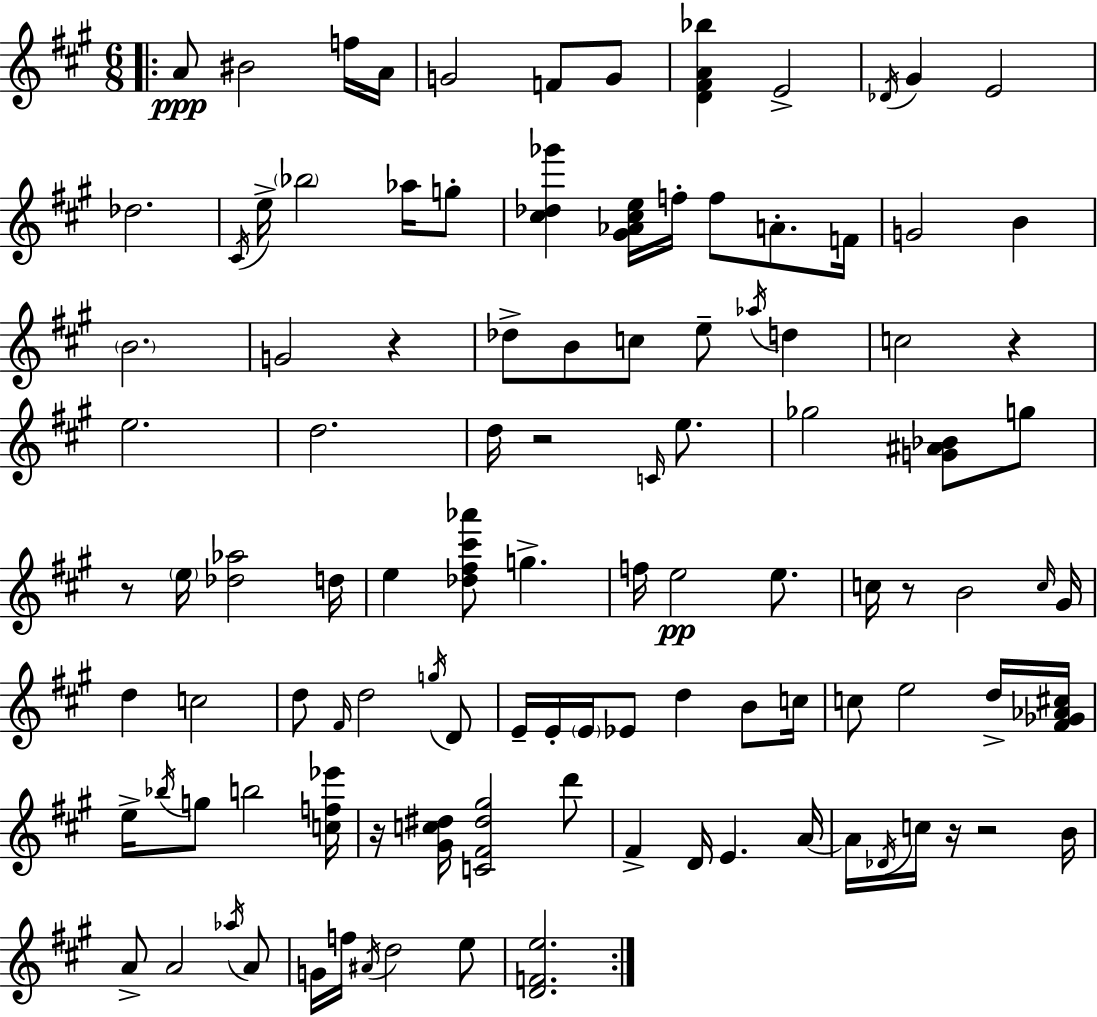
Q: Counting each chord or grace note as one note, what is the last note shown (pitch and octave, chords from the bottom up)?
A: [D4,F4,E5]